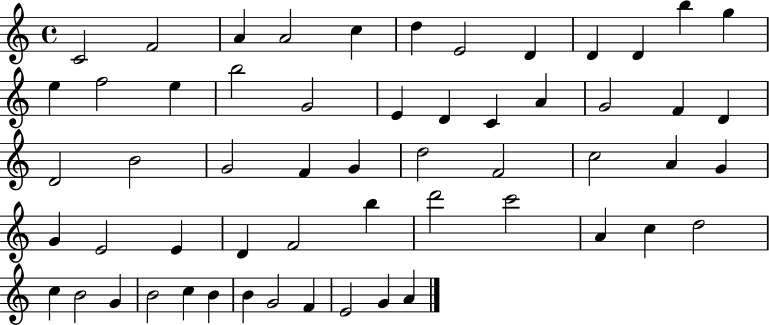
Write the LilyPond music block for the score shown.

{
  \clef treble
  \time 4/4
  \defaultTimeSignature
  \key c \major
  c'2 f'2 | a'4 a'2 c''4 | d''4 e'2 d'4 | d'4 d'4 b''4 g''4 | \break e''4 f''2 e''4 | b''2 g'2 | e'4 d'4 c'4 a'4 | g'2 f'4 d'4 | \break d'2 b'2 | g'2 f'4 g'4 | d''2 f'2 | c''2 a'4 g'4 | \break g'4 e'2 e'4 | d'4 f'2 b''4 | d'''2 c'''2 | a'4 c''4 d''2 | \break c''4 b'2 g'4 | b'2 c''4 b'4 | b'4 g'2 f'4 | e'2 g'4 a'4 | \break \bar "|."
}